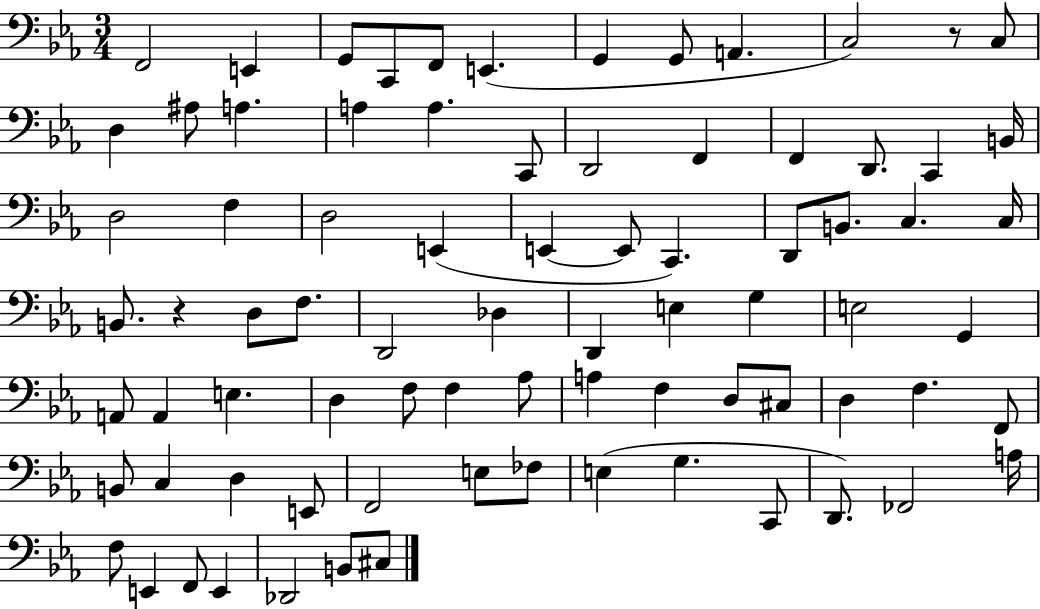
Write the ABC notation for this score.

X:1
T:
M:3/4
L:1/8
K:Eb clef=bass
F,,4 =E,,2 | G,, C,, F,, (=E,,3 | G,,2 G,, =A,,3 | C,4) z C, |
D,2 ^A, =A,3 | =A,2 =A,3 C,, | D,,4 F,,2 | F,,2 D,,3/2 C,,2 =B,,/2 |
D,4 F,2 | D,4 (=E,,2 | =E,,2- =E,, C,,3) | D,, =B,,3/2 C,3 C,/2 |
=B,,3/2 z2 D, F,3/2 | D,,4 _D,2 | D,,2 =E,2 G,2 | =E,4 G,,2 |
=A,, =A,,2 =E,3 | D,2 F, F,2 A, | =A,2 F,2 D, ^C, | D,2 F,3 F,, |
=B,, C,2 D,2 =E,, | F,,4 =E, _F, | (=E,2 G,3 C,, | D,,3/2) _F,,4 =A,/2 |
F, =E,,2 F,, =E,,2 | _D,,4 =B,, ^C, |]